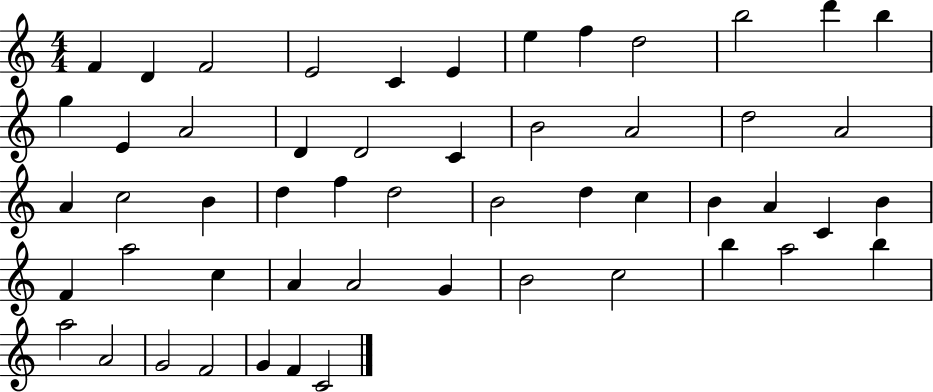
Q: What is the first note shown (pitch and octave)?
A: F4